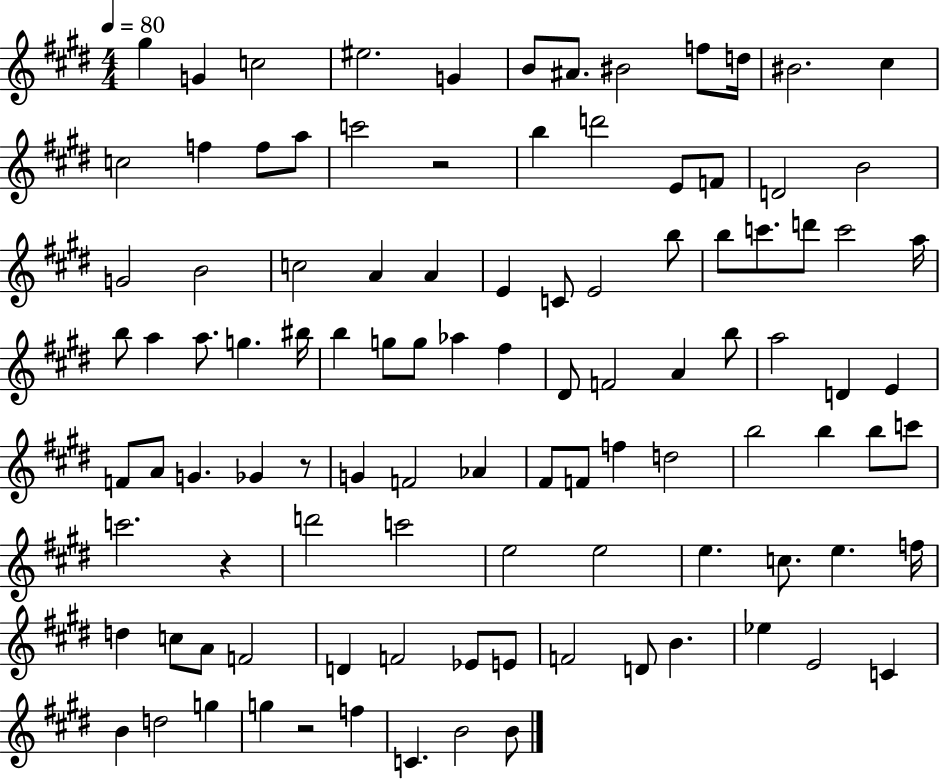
{
  \clef treble
  \numericTimeSignature
  \time 4/4
  \key e \major
  \tempo 4 = 80
  gis''4 g'4 c''2 | eis''2. g'4 | b'8 ais'8. bis'2 f''8 d''16 | bis'2. cis''4 | \break c''2 f''4 f''8 a''8 | c'''2 r2 | b''4 d'''2 e'8 f'8 | d'2 b'2 | \break g'2 b'2 | c''2 a'4 a'4 | e'4 c'8 e'2 b''8 | b''8 c'''8. d'''8 c'''2 a''16 | \break b''8 a''4 a''8. g''4. bis''16 | b''4 g''8 g''8 aes''4 fis''4 | dis'8 f'2 a'4 b''8 | a''2 d'4 e'4 | \break f'8 a'8 g'4. ges'4 r8 | g'4 f'2 aes'4 | fis'8 f'8 f''4 d''2 | b''2 b''4 b''8 c'''8 | \break c'''2. r4 | d'''2 c'''2 | e''2 e''2 | e''4. c''8. e''4. f''16 | \break d''4 c''8 a'8 f'2 | d'4 f'2 ees'8 e'8 | f'2 d'8 b'4. | ees''4 e'2 c'4 | \break b'4 d''2 g''4 | g''4 r2 f''4 | c'4. b'2 b'8 | \bar "|."
}